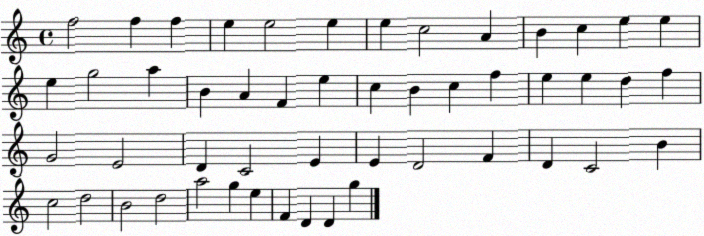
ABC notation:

X:1
T:
M:C
L:1/8
K:C
f4 f2 f2 | e2 e4 e2 | e2 c4 A2 | B2 c2 e2 e2 |
e2 g4 a2 | B2 A2 F2 e2 | c2 B2 c2 f2 | e2 e2 d2 f2 |
G4 E4 | D2 C4 E2 | E2 D4 F2 | D2 C4 B2 |
c4 d4 | B4 d4 | a4 g2 e2 | F2 D2 D2 g2 |]